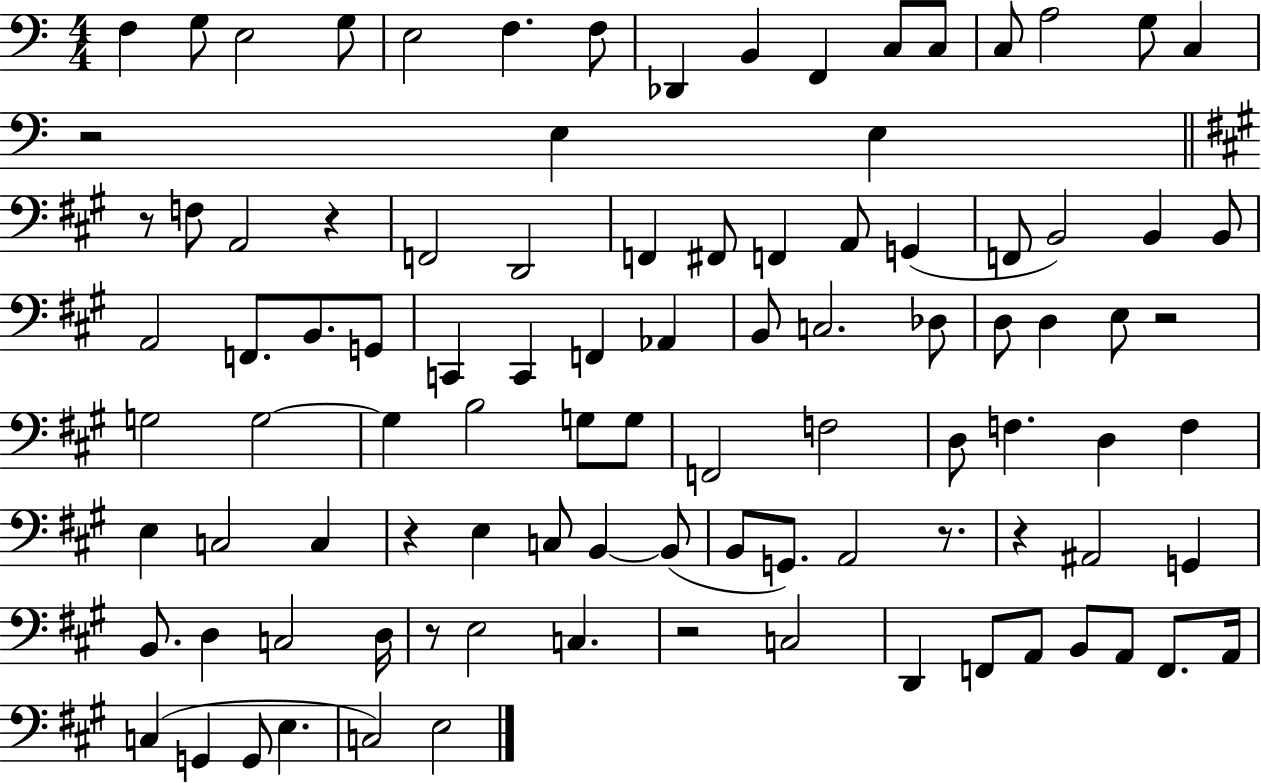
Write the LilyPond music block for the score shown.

{
  \clef bass
  \numericTimeSignature
  \time 4/4
  \key c \major
  f4 g8 e2 g8 | e2 f4. f8 | des,4 b,4 f,4 c8 c8 | c8 a2 g8 c4 | \break r2 e4 e4 | \bar "||" \break \key a \major r8 f8 a,2 r4 | f,2 d,2 | f,4 fis,8 f,4 a,8 g,4( | f,8 b,2) b,4 b,8 | \break a,2 f,8. b,8. g,8 | c,4 c,4 f,4 aes,4 | b,8 c2. des8 | d8 d4 e8 r2 | \break g2 g2~ | g4 b2 g8 g8 | f,2 f2 | d8 f4. d4 f4 | \break e4 c2 c4 | r4 e4 c8 b,4~ b,8( | b,8 g,8.) a,2 r8. | r4 ais,2 g,4 | \break b,8. d4 c2 d16 | r8 e2 c4. | r2 c2 | d,4 f,8 a,8 b,8 a,8 f,8. a,16 | \break c4( g,4 g,8 e4. | c2) e2 | \bar "|."
}